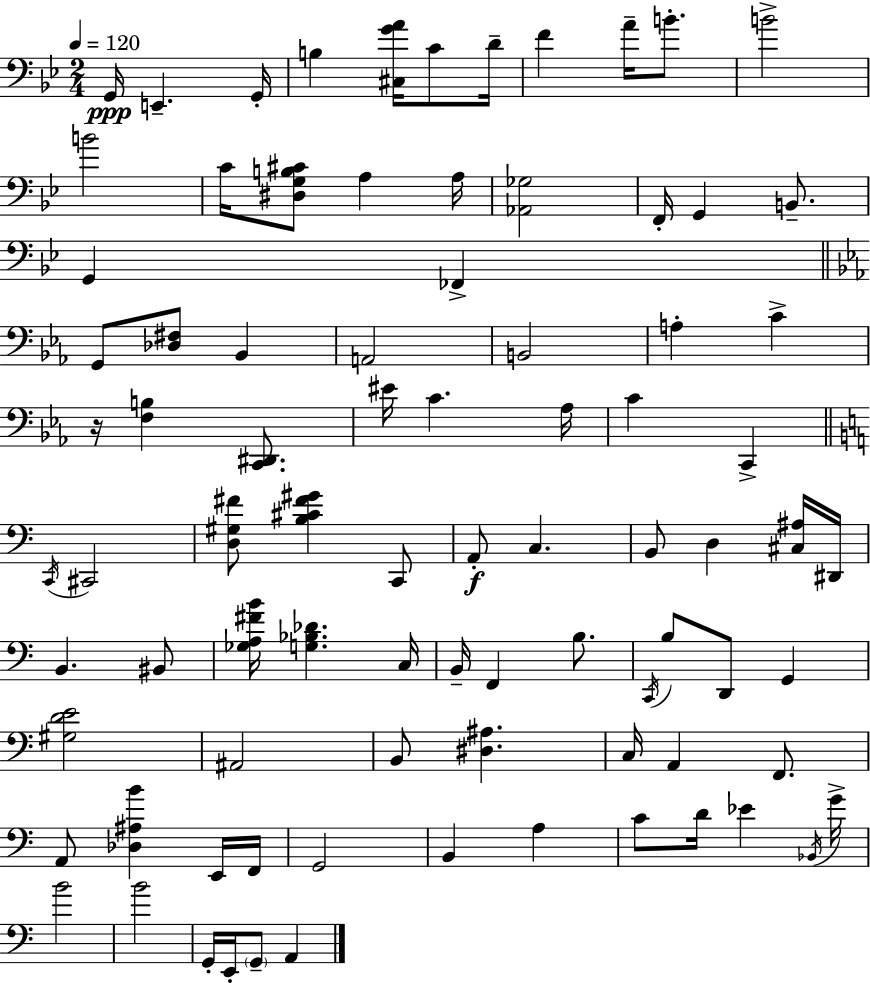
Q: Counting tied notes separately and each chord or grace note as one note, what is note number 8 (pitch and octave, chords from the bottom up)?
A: F4